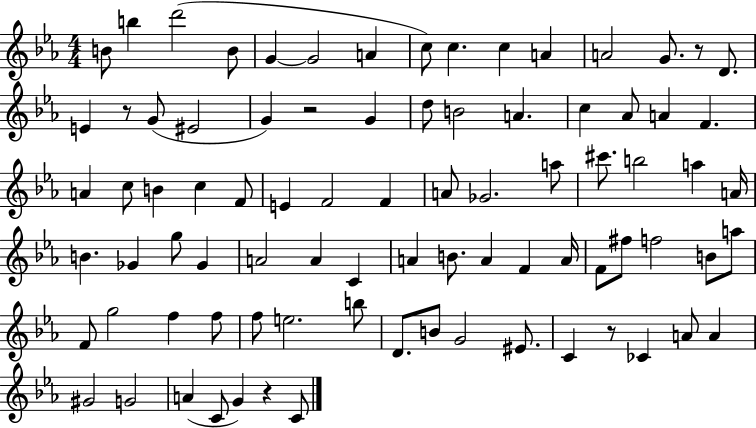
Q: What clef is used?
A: treble